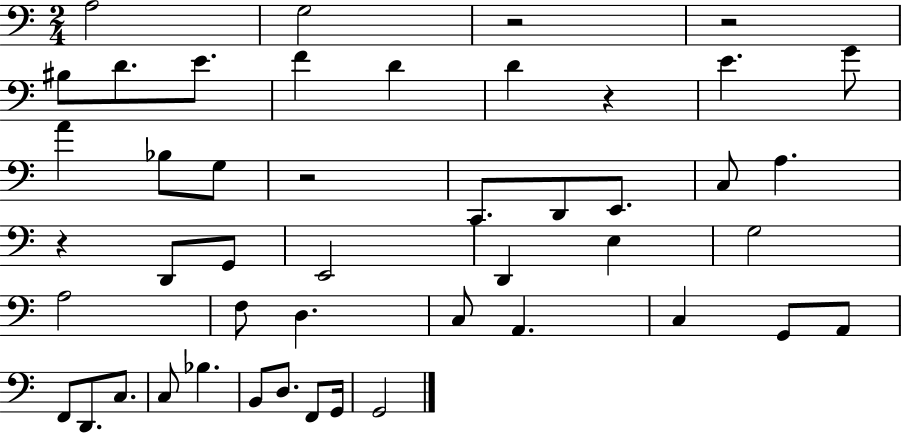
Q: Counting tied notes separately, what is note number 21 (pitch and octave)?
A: E2